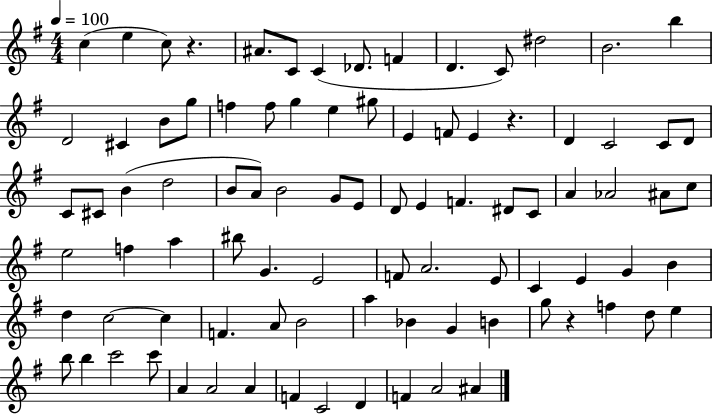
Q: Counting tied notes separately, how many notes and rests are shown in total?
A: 90